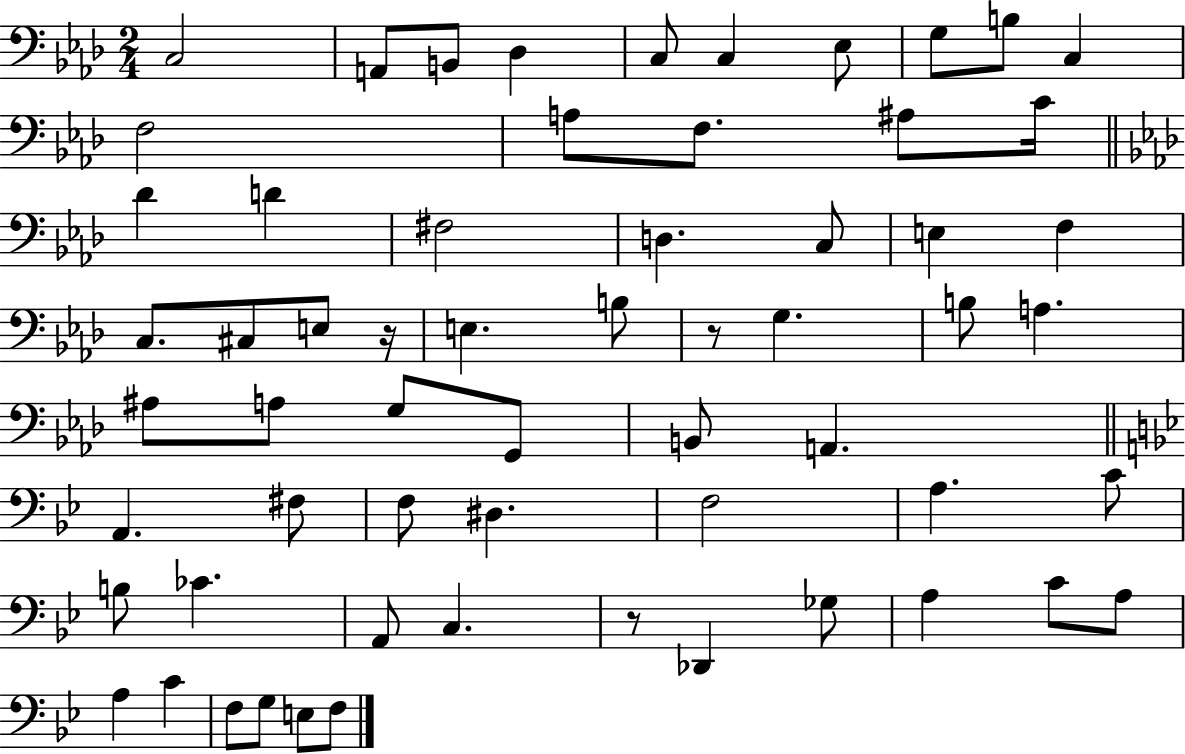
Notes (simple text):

C3/h A2/e B2/e Db3/q C3/e C3/q Eb3/e G3/e B3/e C3/q F3/h A3/e F3/e. A#3/e C4/s Db4/q D4/q F#3/h D3/q. C3/e E3/q F3/q C3/e. C#3/e E3/e R/s E3/q. B3/e R/e G3/q. B3/e A3/q. A#3/e A3/e G3/e G2/e B2/e A2/q. A2/q. F#3/e F3/e D#3/q. F3/h A3/q. C4/e B3/e Cb4/q. A2/e C3/q. R/e Db2/q Gb3/e A3/q C4/e A3/e A3/q C4/q F3/e G3/e E3/e F3/e